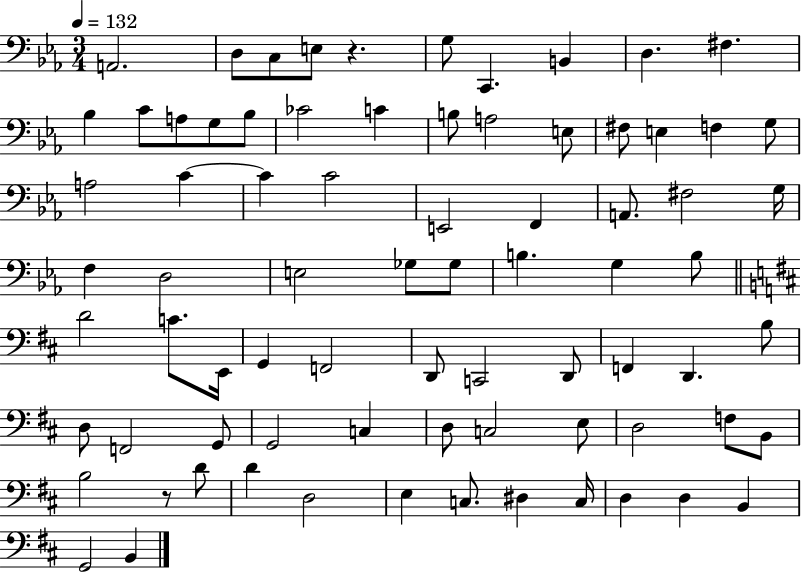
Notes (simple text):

A2/h. D3/e C3/e E3/e R/q. G3/e C2/q. B2/q D3/q. F#3/q. Bb3/q C4/e A3/e G3/e Bb3/e Cb4/h C4/q B3/e A3/h E3/e F#3/e E3/q F3/q G3/e A3/h C4/q C4/q C4/h E2/h F2/q A2/e. F#3/h G3/s F3/q D3/h E3/h Gb3/e Gb3/e B3/q. G3/q B3/e D4/h C4/e. E2/s G2/q F2/h D2/e C2/h D2/e F2/q D2/q. B3/e D3/e F2/h G2/e G2/h C3/q D3/e C3/h E3/e D3/h F3/e B2/e B3/h R/e D4/e D4/q D3/h E3/q C3/e. D#3/q C3/s D3/q D3/q B2/q G2/h B2/q